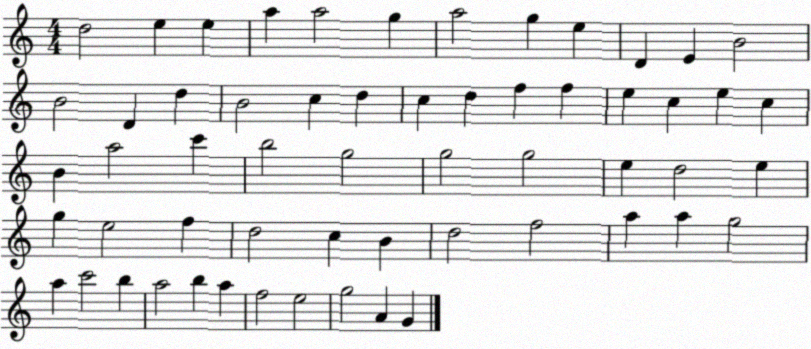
X:1
T:
M:4/4
L:1/8
K:C
d4 e2 e2 | a2 a4 g2 | a4 g2 e2 | D2 E2 B4 |
B4 D2 d2 | B4 c2 d2 | c2 d2 f2 f2 | e2 c2 e2 c2 |
B2 a4 c'2 | b4 g4 | g4 g4 | e2 d4 e2 |
g2 e4 f2 | d4 c2 B2 | d4 f4 | a2 a2 g4 |
a2 c'4 b2 | a4 b2 a2 | f4 e4 | g4 A2 G2 |]